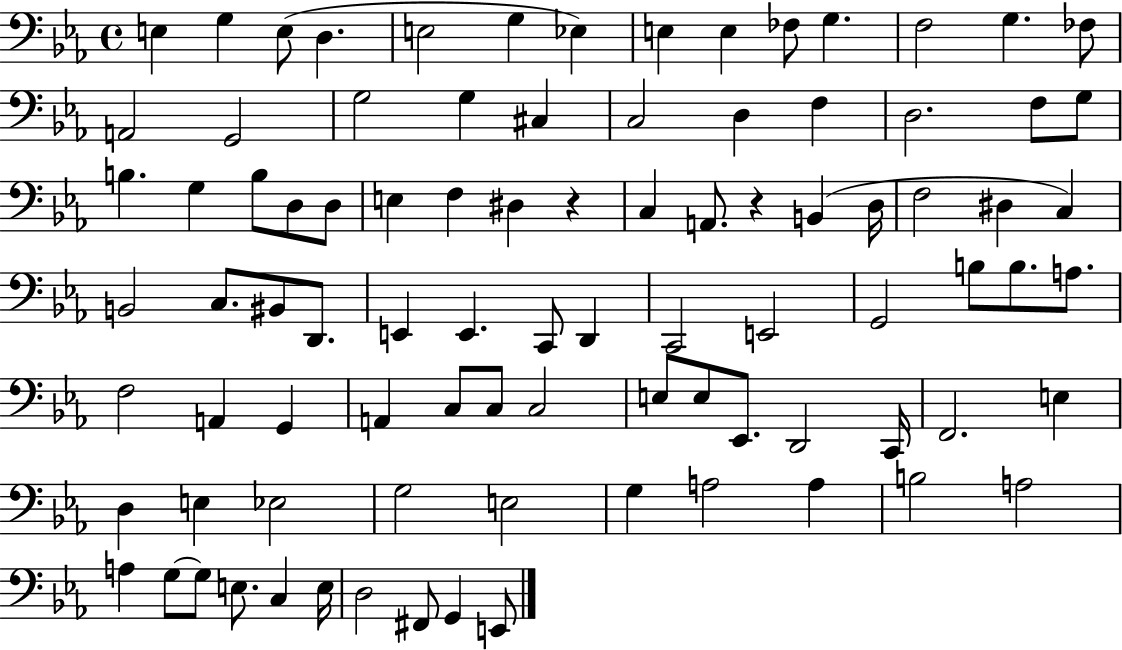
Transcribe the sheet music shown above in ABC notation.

X:1
T:
M:C
L:1/8
K:Eb clef=bass
=E,2 G,2 (=E, D,3 | =E,4 G,2 _E,2) | =E,2 =E,2 _F, G,3 | F,4 G,3 _F, |
=A,,4 G,,4 | G,4 G,2 ^C,2 | C,4 D,2 F,2 | D,6 F, G, |
=B,3 G,2 =B, D, D, | =E,2 F,2 ^D,2 z2 | C,2 =A,,3/2 z2 (=B,,2 D,/2 | F,4 ^D,2 C,2) |
=B,,4 C,3/2 ^B,, D,,3/2 | =E,,2 =E,,3 C,, D,,2 | C,,4 =E,,4 | G,,4 =B, =B,3/2 =A,3/2 |
F,4 =A,,2 G,,2 | =A,,2 C, C, C,4 | =E, =E, _E,,3/2 D,,4 C,,/2 | F,,6 =E,2 |
D,2 =E,2 _E,4 | G,4 =E,4 | G,2 =A,4 =A,2 | =B,4 =A,4 |
=A,2 G,- G, =E,3/2 C,2 =E,/2 | D,4 ^F,, G,,2 =E,, |]